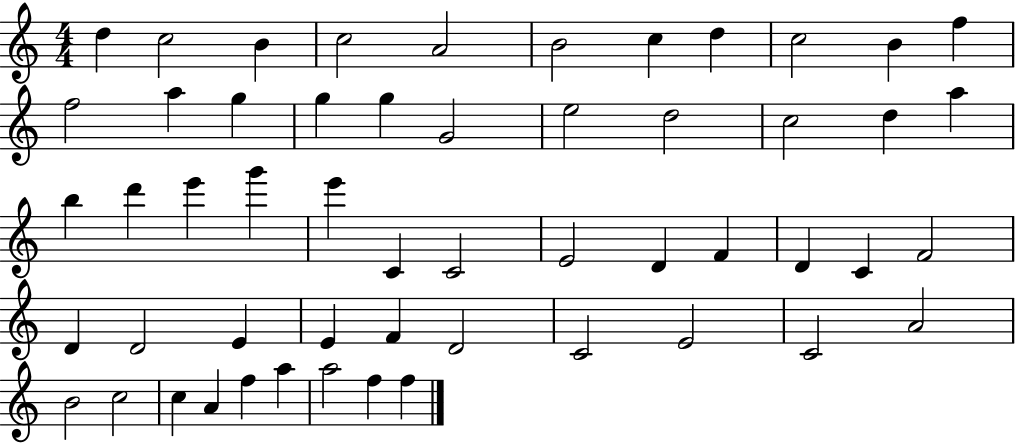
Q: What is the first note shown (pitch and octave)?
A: D5